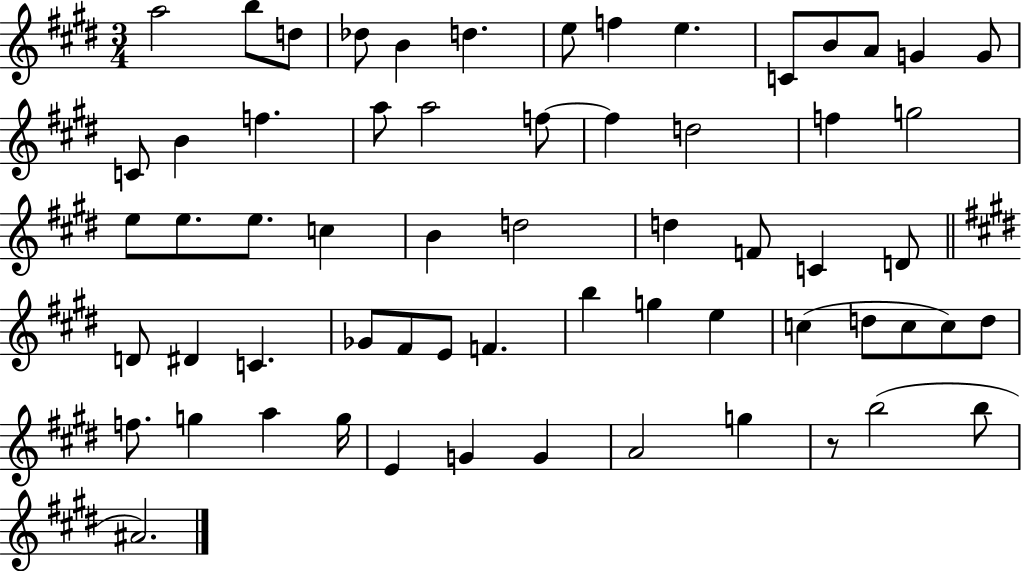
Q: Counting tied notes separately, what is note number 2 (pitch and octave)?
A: B5